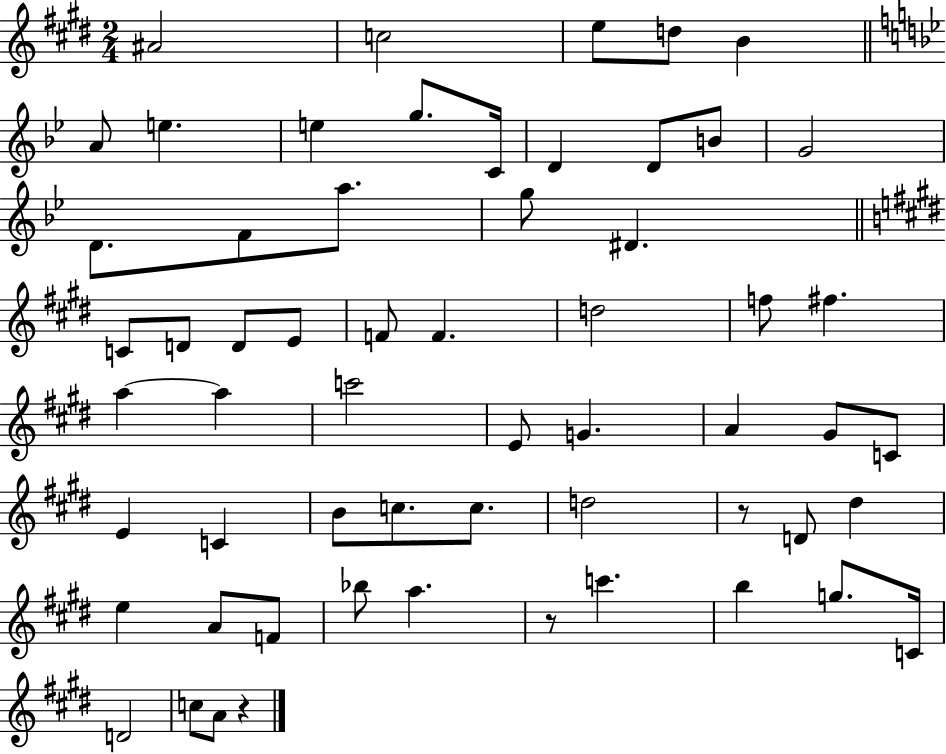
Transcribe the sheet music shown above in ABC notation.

X:1
T:
M:2/4
L:1/8
K:E
^A4 | =c4 | e =d B2 ||
K:Bb
A =e3 | =e2 g3/2 C/2 | D2 D =B | G4 |
D3/2 F a3/2 | g ^D3 ||
K:E
=C =D =D E | =F =F3 | =d4 | =f ^f3 |
a2- a2 | =c'4 | E =G3 | A2 G =C |
E2 =C2 | B =c3/2 =c3/2 | =d4 | z =D ^d2 |
e2 A =F | _b a3 | z =c'3 | b2 =g3/2 =C/2 |
=D4 | =c A z2 |]